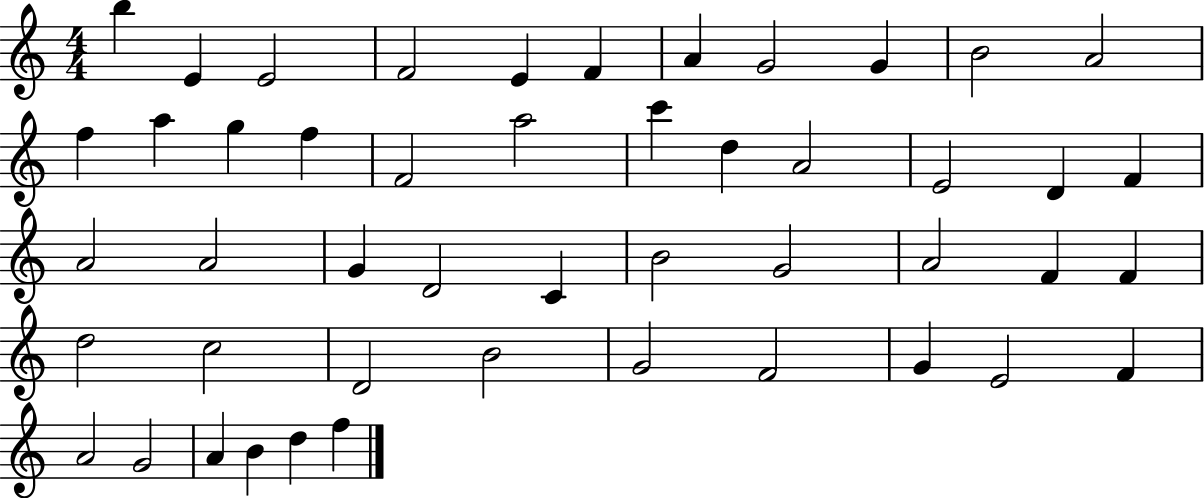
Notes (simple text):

B5/q E4/q E4/h F4/h E4/q F4/q A4/q G4/h G4/q B4/h A4/h F5/q A5/q G5/q F5/q F4/h A5/h C6/q D5/q A4/h E4/h D4/q F4/q A4/h A4/h G4/q D4/h C4/q B4/h G4/h A4/h F4/q F4/q D5/h C5/h D4/h B4/h G4/h F4/h G4/q E4/h F4/q A4/h G4/h A4/q B4/q D5/q F5/q